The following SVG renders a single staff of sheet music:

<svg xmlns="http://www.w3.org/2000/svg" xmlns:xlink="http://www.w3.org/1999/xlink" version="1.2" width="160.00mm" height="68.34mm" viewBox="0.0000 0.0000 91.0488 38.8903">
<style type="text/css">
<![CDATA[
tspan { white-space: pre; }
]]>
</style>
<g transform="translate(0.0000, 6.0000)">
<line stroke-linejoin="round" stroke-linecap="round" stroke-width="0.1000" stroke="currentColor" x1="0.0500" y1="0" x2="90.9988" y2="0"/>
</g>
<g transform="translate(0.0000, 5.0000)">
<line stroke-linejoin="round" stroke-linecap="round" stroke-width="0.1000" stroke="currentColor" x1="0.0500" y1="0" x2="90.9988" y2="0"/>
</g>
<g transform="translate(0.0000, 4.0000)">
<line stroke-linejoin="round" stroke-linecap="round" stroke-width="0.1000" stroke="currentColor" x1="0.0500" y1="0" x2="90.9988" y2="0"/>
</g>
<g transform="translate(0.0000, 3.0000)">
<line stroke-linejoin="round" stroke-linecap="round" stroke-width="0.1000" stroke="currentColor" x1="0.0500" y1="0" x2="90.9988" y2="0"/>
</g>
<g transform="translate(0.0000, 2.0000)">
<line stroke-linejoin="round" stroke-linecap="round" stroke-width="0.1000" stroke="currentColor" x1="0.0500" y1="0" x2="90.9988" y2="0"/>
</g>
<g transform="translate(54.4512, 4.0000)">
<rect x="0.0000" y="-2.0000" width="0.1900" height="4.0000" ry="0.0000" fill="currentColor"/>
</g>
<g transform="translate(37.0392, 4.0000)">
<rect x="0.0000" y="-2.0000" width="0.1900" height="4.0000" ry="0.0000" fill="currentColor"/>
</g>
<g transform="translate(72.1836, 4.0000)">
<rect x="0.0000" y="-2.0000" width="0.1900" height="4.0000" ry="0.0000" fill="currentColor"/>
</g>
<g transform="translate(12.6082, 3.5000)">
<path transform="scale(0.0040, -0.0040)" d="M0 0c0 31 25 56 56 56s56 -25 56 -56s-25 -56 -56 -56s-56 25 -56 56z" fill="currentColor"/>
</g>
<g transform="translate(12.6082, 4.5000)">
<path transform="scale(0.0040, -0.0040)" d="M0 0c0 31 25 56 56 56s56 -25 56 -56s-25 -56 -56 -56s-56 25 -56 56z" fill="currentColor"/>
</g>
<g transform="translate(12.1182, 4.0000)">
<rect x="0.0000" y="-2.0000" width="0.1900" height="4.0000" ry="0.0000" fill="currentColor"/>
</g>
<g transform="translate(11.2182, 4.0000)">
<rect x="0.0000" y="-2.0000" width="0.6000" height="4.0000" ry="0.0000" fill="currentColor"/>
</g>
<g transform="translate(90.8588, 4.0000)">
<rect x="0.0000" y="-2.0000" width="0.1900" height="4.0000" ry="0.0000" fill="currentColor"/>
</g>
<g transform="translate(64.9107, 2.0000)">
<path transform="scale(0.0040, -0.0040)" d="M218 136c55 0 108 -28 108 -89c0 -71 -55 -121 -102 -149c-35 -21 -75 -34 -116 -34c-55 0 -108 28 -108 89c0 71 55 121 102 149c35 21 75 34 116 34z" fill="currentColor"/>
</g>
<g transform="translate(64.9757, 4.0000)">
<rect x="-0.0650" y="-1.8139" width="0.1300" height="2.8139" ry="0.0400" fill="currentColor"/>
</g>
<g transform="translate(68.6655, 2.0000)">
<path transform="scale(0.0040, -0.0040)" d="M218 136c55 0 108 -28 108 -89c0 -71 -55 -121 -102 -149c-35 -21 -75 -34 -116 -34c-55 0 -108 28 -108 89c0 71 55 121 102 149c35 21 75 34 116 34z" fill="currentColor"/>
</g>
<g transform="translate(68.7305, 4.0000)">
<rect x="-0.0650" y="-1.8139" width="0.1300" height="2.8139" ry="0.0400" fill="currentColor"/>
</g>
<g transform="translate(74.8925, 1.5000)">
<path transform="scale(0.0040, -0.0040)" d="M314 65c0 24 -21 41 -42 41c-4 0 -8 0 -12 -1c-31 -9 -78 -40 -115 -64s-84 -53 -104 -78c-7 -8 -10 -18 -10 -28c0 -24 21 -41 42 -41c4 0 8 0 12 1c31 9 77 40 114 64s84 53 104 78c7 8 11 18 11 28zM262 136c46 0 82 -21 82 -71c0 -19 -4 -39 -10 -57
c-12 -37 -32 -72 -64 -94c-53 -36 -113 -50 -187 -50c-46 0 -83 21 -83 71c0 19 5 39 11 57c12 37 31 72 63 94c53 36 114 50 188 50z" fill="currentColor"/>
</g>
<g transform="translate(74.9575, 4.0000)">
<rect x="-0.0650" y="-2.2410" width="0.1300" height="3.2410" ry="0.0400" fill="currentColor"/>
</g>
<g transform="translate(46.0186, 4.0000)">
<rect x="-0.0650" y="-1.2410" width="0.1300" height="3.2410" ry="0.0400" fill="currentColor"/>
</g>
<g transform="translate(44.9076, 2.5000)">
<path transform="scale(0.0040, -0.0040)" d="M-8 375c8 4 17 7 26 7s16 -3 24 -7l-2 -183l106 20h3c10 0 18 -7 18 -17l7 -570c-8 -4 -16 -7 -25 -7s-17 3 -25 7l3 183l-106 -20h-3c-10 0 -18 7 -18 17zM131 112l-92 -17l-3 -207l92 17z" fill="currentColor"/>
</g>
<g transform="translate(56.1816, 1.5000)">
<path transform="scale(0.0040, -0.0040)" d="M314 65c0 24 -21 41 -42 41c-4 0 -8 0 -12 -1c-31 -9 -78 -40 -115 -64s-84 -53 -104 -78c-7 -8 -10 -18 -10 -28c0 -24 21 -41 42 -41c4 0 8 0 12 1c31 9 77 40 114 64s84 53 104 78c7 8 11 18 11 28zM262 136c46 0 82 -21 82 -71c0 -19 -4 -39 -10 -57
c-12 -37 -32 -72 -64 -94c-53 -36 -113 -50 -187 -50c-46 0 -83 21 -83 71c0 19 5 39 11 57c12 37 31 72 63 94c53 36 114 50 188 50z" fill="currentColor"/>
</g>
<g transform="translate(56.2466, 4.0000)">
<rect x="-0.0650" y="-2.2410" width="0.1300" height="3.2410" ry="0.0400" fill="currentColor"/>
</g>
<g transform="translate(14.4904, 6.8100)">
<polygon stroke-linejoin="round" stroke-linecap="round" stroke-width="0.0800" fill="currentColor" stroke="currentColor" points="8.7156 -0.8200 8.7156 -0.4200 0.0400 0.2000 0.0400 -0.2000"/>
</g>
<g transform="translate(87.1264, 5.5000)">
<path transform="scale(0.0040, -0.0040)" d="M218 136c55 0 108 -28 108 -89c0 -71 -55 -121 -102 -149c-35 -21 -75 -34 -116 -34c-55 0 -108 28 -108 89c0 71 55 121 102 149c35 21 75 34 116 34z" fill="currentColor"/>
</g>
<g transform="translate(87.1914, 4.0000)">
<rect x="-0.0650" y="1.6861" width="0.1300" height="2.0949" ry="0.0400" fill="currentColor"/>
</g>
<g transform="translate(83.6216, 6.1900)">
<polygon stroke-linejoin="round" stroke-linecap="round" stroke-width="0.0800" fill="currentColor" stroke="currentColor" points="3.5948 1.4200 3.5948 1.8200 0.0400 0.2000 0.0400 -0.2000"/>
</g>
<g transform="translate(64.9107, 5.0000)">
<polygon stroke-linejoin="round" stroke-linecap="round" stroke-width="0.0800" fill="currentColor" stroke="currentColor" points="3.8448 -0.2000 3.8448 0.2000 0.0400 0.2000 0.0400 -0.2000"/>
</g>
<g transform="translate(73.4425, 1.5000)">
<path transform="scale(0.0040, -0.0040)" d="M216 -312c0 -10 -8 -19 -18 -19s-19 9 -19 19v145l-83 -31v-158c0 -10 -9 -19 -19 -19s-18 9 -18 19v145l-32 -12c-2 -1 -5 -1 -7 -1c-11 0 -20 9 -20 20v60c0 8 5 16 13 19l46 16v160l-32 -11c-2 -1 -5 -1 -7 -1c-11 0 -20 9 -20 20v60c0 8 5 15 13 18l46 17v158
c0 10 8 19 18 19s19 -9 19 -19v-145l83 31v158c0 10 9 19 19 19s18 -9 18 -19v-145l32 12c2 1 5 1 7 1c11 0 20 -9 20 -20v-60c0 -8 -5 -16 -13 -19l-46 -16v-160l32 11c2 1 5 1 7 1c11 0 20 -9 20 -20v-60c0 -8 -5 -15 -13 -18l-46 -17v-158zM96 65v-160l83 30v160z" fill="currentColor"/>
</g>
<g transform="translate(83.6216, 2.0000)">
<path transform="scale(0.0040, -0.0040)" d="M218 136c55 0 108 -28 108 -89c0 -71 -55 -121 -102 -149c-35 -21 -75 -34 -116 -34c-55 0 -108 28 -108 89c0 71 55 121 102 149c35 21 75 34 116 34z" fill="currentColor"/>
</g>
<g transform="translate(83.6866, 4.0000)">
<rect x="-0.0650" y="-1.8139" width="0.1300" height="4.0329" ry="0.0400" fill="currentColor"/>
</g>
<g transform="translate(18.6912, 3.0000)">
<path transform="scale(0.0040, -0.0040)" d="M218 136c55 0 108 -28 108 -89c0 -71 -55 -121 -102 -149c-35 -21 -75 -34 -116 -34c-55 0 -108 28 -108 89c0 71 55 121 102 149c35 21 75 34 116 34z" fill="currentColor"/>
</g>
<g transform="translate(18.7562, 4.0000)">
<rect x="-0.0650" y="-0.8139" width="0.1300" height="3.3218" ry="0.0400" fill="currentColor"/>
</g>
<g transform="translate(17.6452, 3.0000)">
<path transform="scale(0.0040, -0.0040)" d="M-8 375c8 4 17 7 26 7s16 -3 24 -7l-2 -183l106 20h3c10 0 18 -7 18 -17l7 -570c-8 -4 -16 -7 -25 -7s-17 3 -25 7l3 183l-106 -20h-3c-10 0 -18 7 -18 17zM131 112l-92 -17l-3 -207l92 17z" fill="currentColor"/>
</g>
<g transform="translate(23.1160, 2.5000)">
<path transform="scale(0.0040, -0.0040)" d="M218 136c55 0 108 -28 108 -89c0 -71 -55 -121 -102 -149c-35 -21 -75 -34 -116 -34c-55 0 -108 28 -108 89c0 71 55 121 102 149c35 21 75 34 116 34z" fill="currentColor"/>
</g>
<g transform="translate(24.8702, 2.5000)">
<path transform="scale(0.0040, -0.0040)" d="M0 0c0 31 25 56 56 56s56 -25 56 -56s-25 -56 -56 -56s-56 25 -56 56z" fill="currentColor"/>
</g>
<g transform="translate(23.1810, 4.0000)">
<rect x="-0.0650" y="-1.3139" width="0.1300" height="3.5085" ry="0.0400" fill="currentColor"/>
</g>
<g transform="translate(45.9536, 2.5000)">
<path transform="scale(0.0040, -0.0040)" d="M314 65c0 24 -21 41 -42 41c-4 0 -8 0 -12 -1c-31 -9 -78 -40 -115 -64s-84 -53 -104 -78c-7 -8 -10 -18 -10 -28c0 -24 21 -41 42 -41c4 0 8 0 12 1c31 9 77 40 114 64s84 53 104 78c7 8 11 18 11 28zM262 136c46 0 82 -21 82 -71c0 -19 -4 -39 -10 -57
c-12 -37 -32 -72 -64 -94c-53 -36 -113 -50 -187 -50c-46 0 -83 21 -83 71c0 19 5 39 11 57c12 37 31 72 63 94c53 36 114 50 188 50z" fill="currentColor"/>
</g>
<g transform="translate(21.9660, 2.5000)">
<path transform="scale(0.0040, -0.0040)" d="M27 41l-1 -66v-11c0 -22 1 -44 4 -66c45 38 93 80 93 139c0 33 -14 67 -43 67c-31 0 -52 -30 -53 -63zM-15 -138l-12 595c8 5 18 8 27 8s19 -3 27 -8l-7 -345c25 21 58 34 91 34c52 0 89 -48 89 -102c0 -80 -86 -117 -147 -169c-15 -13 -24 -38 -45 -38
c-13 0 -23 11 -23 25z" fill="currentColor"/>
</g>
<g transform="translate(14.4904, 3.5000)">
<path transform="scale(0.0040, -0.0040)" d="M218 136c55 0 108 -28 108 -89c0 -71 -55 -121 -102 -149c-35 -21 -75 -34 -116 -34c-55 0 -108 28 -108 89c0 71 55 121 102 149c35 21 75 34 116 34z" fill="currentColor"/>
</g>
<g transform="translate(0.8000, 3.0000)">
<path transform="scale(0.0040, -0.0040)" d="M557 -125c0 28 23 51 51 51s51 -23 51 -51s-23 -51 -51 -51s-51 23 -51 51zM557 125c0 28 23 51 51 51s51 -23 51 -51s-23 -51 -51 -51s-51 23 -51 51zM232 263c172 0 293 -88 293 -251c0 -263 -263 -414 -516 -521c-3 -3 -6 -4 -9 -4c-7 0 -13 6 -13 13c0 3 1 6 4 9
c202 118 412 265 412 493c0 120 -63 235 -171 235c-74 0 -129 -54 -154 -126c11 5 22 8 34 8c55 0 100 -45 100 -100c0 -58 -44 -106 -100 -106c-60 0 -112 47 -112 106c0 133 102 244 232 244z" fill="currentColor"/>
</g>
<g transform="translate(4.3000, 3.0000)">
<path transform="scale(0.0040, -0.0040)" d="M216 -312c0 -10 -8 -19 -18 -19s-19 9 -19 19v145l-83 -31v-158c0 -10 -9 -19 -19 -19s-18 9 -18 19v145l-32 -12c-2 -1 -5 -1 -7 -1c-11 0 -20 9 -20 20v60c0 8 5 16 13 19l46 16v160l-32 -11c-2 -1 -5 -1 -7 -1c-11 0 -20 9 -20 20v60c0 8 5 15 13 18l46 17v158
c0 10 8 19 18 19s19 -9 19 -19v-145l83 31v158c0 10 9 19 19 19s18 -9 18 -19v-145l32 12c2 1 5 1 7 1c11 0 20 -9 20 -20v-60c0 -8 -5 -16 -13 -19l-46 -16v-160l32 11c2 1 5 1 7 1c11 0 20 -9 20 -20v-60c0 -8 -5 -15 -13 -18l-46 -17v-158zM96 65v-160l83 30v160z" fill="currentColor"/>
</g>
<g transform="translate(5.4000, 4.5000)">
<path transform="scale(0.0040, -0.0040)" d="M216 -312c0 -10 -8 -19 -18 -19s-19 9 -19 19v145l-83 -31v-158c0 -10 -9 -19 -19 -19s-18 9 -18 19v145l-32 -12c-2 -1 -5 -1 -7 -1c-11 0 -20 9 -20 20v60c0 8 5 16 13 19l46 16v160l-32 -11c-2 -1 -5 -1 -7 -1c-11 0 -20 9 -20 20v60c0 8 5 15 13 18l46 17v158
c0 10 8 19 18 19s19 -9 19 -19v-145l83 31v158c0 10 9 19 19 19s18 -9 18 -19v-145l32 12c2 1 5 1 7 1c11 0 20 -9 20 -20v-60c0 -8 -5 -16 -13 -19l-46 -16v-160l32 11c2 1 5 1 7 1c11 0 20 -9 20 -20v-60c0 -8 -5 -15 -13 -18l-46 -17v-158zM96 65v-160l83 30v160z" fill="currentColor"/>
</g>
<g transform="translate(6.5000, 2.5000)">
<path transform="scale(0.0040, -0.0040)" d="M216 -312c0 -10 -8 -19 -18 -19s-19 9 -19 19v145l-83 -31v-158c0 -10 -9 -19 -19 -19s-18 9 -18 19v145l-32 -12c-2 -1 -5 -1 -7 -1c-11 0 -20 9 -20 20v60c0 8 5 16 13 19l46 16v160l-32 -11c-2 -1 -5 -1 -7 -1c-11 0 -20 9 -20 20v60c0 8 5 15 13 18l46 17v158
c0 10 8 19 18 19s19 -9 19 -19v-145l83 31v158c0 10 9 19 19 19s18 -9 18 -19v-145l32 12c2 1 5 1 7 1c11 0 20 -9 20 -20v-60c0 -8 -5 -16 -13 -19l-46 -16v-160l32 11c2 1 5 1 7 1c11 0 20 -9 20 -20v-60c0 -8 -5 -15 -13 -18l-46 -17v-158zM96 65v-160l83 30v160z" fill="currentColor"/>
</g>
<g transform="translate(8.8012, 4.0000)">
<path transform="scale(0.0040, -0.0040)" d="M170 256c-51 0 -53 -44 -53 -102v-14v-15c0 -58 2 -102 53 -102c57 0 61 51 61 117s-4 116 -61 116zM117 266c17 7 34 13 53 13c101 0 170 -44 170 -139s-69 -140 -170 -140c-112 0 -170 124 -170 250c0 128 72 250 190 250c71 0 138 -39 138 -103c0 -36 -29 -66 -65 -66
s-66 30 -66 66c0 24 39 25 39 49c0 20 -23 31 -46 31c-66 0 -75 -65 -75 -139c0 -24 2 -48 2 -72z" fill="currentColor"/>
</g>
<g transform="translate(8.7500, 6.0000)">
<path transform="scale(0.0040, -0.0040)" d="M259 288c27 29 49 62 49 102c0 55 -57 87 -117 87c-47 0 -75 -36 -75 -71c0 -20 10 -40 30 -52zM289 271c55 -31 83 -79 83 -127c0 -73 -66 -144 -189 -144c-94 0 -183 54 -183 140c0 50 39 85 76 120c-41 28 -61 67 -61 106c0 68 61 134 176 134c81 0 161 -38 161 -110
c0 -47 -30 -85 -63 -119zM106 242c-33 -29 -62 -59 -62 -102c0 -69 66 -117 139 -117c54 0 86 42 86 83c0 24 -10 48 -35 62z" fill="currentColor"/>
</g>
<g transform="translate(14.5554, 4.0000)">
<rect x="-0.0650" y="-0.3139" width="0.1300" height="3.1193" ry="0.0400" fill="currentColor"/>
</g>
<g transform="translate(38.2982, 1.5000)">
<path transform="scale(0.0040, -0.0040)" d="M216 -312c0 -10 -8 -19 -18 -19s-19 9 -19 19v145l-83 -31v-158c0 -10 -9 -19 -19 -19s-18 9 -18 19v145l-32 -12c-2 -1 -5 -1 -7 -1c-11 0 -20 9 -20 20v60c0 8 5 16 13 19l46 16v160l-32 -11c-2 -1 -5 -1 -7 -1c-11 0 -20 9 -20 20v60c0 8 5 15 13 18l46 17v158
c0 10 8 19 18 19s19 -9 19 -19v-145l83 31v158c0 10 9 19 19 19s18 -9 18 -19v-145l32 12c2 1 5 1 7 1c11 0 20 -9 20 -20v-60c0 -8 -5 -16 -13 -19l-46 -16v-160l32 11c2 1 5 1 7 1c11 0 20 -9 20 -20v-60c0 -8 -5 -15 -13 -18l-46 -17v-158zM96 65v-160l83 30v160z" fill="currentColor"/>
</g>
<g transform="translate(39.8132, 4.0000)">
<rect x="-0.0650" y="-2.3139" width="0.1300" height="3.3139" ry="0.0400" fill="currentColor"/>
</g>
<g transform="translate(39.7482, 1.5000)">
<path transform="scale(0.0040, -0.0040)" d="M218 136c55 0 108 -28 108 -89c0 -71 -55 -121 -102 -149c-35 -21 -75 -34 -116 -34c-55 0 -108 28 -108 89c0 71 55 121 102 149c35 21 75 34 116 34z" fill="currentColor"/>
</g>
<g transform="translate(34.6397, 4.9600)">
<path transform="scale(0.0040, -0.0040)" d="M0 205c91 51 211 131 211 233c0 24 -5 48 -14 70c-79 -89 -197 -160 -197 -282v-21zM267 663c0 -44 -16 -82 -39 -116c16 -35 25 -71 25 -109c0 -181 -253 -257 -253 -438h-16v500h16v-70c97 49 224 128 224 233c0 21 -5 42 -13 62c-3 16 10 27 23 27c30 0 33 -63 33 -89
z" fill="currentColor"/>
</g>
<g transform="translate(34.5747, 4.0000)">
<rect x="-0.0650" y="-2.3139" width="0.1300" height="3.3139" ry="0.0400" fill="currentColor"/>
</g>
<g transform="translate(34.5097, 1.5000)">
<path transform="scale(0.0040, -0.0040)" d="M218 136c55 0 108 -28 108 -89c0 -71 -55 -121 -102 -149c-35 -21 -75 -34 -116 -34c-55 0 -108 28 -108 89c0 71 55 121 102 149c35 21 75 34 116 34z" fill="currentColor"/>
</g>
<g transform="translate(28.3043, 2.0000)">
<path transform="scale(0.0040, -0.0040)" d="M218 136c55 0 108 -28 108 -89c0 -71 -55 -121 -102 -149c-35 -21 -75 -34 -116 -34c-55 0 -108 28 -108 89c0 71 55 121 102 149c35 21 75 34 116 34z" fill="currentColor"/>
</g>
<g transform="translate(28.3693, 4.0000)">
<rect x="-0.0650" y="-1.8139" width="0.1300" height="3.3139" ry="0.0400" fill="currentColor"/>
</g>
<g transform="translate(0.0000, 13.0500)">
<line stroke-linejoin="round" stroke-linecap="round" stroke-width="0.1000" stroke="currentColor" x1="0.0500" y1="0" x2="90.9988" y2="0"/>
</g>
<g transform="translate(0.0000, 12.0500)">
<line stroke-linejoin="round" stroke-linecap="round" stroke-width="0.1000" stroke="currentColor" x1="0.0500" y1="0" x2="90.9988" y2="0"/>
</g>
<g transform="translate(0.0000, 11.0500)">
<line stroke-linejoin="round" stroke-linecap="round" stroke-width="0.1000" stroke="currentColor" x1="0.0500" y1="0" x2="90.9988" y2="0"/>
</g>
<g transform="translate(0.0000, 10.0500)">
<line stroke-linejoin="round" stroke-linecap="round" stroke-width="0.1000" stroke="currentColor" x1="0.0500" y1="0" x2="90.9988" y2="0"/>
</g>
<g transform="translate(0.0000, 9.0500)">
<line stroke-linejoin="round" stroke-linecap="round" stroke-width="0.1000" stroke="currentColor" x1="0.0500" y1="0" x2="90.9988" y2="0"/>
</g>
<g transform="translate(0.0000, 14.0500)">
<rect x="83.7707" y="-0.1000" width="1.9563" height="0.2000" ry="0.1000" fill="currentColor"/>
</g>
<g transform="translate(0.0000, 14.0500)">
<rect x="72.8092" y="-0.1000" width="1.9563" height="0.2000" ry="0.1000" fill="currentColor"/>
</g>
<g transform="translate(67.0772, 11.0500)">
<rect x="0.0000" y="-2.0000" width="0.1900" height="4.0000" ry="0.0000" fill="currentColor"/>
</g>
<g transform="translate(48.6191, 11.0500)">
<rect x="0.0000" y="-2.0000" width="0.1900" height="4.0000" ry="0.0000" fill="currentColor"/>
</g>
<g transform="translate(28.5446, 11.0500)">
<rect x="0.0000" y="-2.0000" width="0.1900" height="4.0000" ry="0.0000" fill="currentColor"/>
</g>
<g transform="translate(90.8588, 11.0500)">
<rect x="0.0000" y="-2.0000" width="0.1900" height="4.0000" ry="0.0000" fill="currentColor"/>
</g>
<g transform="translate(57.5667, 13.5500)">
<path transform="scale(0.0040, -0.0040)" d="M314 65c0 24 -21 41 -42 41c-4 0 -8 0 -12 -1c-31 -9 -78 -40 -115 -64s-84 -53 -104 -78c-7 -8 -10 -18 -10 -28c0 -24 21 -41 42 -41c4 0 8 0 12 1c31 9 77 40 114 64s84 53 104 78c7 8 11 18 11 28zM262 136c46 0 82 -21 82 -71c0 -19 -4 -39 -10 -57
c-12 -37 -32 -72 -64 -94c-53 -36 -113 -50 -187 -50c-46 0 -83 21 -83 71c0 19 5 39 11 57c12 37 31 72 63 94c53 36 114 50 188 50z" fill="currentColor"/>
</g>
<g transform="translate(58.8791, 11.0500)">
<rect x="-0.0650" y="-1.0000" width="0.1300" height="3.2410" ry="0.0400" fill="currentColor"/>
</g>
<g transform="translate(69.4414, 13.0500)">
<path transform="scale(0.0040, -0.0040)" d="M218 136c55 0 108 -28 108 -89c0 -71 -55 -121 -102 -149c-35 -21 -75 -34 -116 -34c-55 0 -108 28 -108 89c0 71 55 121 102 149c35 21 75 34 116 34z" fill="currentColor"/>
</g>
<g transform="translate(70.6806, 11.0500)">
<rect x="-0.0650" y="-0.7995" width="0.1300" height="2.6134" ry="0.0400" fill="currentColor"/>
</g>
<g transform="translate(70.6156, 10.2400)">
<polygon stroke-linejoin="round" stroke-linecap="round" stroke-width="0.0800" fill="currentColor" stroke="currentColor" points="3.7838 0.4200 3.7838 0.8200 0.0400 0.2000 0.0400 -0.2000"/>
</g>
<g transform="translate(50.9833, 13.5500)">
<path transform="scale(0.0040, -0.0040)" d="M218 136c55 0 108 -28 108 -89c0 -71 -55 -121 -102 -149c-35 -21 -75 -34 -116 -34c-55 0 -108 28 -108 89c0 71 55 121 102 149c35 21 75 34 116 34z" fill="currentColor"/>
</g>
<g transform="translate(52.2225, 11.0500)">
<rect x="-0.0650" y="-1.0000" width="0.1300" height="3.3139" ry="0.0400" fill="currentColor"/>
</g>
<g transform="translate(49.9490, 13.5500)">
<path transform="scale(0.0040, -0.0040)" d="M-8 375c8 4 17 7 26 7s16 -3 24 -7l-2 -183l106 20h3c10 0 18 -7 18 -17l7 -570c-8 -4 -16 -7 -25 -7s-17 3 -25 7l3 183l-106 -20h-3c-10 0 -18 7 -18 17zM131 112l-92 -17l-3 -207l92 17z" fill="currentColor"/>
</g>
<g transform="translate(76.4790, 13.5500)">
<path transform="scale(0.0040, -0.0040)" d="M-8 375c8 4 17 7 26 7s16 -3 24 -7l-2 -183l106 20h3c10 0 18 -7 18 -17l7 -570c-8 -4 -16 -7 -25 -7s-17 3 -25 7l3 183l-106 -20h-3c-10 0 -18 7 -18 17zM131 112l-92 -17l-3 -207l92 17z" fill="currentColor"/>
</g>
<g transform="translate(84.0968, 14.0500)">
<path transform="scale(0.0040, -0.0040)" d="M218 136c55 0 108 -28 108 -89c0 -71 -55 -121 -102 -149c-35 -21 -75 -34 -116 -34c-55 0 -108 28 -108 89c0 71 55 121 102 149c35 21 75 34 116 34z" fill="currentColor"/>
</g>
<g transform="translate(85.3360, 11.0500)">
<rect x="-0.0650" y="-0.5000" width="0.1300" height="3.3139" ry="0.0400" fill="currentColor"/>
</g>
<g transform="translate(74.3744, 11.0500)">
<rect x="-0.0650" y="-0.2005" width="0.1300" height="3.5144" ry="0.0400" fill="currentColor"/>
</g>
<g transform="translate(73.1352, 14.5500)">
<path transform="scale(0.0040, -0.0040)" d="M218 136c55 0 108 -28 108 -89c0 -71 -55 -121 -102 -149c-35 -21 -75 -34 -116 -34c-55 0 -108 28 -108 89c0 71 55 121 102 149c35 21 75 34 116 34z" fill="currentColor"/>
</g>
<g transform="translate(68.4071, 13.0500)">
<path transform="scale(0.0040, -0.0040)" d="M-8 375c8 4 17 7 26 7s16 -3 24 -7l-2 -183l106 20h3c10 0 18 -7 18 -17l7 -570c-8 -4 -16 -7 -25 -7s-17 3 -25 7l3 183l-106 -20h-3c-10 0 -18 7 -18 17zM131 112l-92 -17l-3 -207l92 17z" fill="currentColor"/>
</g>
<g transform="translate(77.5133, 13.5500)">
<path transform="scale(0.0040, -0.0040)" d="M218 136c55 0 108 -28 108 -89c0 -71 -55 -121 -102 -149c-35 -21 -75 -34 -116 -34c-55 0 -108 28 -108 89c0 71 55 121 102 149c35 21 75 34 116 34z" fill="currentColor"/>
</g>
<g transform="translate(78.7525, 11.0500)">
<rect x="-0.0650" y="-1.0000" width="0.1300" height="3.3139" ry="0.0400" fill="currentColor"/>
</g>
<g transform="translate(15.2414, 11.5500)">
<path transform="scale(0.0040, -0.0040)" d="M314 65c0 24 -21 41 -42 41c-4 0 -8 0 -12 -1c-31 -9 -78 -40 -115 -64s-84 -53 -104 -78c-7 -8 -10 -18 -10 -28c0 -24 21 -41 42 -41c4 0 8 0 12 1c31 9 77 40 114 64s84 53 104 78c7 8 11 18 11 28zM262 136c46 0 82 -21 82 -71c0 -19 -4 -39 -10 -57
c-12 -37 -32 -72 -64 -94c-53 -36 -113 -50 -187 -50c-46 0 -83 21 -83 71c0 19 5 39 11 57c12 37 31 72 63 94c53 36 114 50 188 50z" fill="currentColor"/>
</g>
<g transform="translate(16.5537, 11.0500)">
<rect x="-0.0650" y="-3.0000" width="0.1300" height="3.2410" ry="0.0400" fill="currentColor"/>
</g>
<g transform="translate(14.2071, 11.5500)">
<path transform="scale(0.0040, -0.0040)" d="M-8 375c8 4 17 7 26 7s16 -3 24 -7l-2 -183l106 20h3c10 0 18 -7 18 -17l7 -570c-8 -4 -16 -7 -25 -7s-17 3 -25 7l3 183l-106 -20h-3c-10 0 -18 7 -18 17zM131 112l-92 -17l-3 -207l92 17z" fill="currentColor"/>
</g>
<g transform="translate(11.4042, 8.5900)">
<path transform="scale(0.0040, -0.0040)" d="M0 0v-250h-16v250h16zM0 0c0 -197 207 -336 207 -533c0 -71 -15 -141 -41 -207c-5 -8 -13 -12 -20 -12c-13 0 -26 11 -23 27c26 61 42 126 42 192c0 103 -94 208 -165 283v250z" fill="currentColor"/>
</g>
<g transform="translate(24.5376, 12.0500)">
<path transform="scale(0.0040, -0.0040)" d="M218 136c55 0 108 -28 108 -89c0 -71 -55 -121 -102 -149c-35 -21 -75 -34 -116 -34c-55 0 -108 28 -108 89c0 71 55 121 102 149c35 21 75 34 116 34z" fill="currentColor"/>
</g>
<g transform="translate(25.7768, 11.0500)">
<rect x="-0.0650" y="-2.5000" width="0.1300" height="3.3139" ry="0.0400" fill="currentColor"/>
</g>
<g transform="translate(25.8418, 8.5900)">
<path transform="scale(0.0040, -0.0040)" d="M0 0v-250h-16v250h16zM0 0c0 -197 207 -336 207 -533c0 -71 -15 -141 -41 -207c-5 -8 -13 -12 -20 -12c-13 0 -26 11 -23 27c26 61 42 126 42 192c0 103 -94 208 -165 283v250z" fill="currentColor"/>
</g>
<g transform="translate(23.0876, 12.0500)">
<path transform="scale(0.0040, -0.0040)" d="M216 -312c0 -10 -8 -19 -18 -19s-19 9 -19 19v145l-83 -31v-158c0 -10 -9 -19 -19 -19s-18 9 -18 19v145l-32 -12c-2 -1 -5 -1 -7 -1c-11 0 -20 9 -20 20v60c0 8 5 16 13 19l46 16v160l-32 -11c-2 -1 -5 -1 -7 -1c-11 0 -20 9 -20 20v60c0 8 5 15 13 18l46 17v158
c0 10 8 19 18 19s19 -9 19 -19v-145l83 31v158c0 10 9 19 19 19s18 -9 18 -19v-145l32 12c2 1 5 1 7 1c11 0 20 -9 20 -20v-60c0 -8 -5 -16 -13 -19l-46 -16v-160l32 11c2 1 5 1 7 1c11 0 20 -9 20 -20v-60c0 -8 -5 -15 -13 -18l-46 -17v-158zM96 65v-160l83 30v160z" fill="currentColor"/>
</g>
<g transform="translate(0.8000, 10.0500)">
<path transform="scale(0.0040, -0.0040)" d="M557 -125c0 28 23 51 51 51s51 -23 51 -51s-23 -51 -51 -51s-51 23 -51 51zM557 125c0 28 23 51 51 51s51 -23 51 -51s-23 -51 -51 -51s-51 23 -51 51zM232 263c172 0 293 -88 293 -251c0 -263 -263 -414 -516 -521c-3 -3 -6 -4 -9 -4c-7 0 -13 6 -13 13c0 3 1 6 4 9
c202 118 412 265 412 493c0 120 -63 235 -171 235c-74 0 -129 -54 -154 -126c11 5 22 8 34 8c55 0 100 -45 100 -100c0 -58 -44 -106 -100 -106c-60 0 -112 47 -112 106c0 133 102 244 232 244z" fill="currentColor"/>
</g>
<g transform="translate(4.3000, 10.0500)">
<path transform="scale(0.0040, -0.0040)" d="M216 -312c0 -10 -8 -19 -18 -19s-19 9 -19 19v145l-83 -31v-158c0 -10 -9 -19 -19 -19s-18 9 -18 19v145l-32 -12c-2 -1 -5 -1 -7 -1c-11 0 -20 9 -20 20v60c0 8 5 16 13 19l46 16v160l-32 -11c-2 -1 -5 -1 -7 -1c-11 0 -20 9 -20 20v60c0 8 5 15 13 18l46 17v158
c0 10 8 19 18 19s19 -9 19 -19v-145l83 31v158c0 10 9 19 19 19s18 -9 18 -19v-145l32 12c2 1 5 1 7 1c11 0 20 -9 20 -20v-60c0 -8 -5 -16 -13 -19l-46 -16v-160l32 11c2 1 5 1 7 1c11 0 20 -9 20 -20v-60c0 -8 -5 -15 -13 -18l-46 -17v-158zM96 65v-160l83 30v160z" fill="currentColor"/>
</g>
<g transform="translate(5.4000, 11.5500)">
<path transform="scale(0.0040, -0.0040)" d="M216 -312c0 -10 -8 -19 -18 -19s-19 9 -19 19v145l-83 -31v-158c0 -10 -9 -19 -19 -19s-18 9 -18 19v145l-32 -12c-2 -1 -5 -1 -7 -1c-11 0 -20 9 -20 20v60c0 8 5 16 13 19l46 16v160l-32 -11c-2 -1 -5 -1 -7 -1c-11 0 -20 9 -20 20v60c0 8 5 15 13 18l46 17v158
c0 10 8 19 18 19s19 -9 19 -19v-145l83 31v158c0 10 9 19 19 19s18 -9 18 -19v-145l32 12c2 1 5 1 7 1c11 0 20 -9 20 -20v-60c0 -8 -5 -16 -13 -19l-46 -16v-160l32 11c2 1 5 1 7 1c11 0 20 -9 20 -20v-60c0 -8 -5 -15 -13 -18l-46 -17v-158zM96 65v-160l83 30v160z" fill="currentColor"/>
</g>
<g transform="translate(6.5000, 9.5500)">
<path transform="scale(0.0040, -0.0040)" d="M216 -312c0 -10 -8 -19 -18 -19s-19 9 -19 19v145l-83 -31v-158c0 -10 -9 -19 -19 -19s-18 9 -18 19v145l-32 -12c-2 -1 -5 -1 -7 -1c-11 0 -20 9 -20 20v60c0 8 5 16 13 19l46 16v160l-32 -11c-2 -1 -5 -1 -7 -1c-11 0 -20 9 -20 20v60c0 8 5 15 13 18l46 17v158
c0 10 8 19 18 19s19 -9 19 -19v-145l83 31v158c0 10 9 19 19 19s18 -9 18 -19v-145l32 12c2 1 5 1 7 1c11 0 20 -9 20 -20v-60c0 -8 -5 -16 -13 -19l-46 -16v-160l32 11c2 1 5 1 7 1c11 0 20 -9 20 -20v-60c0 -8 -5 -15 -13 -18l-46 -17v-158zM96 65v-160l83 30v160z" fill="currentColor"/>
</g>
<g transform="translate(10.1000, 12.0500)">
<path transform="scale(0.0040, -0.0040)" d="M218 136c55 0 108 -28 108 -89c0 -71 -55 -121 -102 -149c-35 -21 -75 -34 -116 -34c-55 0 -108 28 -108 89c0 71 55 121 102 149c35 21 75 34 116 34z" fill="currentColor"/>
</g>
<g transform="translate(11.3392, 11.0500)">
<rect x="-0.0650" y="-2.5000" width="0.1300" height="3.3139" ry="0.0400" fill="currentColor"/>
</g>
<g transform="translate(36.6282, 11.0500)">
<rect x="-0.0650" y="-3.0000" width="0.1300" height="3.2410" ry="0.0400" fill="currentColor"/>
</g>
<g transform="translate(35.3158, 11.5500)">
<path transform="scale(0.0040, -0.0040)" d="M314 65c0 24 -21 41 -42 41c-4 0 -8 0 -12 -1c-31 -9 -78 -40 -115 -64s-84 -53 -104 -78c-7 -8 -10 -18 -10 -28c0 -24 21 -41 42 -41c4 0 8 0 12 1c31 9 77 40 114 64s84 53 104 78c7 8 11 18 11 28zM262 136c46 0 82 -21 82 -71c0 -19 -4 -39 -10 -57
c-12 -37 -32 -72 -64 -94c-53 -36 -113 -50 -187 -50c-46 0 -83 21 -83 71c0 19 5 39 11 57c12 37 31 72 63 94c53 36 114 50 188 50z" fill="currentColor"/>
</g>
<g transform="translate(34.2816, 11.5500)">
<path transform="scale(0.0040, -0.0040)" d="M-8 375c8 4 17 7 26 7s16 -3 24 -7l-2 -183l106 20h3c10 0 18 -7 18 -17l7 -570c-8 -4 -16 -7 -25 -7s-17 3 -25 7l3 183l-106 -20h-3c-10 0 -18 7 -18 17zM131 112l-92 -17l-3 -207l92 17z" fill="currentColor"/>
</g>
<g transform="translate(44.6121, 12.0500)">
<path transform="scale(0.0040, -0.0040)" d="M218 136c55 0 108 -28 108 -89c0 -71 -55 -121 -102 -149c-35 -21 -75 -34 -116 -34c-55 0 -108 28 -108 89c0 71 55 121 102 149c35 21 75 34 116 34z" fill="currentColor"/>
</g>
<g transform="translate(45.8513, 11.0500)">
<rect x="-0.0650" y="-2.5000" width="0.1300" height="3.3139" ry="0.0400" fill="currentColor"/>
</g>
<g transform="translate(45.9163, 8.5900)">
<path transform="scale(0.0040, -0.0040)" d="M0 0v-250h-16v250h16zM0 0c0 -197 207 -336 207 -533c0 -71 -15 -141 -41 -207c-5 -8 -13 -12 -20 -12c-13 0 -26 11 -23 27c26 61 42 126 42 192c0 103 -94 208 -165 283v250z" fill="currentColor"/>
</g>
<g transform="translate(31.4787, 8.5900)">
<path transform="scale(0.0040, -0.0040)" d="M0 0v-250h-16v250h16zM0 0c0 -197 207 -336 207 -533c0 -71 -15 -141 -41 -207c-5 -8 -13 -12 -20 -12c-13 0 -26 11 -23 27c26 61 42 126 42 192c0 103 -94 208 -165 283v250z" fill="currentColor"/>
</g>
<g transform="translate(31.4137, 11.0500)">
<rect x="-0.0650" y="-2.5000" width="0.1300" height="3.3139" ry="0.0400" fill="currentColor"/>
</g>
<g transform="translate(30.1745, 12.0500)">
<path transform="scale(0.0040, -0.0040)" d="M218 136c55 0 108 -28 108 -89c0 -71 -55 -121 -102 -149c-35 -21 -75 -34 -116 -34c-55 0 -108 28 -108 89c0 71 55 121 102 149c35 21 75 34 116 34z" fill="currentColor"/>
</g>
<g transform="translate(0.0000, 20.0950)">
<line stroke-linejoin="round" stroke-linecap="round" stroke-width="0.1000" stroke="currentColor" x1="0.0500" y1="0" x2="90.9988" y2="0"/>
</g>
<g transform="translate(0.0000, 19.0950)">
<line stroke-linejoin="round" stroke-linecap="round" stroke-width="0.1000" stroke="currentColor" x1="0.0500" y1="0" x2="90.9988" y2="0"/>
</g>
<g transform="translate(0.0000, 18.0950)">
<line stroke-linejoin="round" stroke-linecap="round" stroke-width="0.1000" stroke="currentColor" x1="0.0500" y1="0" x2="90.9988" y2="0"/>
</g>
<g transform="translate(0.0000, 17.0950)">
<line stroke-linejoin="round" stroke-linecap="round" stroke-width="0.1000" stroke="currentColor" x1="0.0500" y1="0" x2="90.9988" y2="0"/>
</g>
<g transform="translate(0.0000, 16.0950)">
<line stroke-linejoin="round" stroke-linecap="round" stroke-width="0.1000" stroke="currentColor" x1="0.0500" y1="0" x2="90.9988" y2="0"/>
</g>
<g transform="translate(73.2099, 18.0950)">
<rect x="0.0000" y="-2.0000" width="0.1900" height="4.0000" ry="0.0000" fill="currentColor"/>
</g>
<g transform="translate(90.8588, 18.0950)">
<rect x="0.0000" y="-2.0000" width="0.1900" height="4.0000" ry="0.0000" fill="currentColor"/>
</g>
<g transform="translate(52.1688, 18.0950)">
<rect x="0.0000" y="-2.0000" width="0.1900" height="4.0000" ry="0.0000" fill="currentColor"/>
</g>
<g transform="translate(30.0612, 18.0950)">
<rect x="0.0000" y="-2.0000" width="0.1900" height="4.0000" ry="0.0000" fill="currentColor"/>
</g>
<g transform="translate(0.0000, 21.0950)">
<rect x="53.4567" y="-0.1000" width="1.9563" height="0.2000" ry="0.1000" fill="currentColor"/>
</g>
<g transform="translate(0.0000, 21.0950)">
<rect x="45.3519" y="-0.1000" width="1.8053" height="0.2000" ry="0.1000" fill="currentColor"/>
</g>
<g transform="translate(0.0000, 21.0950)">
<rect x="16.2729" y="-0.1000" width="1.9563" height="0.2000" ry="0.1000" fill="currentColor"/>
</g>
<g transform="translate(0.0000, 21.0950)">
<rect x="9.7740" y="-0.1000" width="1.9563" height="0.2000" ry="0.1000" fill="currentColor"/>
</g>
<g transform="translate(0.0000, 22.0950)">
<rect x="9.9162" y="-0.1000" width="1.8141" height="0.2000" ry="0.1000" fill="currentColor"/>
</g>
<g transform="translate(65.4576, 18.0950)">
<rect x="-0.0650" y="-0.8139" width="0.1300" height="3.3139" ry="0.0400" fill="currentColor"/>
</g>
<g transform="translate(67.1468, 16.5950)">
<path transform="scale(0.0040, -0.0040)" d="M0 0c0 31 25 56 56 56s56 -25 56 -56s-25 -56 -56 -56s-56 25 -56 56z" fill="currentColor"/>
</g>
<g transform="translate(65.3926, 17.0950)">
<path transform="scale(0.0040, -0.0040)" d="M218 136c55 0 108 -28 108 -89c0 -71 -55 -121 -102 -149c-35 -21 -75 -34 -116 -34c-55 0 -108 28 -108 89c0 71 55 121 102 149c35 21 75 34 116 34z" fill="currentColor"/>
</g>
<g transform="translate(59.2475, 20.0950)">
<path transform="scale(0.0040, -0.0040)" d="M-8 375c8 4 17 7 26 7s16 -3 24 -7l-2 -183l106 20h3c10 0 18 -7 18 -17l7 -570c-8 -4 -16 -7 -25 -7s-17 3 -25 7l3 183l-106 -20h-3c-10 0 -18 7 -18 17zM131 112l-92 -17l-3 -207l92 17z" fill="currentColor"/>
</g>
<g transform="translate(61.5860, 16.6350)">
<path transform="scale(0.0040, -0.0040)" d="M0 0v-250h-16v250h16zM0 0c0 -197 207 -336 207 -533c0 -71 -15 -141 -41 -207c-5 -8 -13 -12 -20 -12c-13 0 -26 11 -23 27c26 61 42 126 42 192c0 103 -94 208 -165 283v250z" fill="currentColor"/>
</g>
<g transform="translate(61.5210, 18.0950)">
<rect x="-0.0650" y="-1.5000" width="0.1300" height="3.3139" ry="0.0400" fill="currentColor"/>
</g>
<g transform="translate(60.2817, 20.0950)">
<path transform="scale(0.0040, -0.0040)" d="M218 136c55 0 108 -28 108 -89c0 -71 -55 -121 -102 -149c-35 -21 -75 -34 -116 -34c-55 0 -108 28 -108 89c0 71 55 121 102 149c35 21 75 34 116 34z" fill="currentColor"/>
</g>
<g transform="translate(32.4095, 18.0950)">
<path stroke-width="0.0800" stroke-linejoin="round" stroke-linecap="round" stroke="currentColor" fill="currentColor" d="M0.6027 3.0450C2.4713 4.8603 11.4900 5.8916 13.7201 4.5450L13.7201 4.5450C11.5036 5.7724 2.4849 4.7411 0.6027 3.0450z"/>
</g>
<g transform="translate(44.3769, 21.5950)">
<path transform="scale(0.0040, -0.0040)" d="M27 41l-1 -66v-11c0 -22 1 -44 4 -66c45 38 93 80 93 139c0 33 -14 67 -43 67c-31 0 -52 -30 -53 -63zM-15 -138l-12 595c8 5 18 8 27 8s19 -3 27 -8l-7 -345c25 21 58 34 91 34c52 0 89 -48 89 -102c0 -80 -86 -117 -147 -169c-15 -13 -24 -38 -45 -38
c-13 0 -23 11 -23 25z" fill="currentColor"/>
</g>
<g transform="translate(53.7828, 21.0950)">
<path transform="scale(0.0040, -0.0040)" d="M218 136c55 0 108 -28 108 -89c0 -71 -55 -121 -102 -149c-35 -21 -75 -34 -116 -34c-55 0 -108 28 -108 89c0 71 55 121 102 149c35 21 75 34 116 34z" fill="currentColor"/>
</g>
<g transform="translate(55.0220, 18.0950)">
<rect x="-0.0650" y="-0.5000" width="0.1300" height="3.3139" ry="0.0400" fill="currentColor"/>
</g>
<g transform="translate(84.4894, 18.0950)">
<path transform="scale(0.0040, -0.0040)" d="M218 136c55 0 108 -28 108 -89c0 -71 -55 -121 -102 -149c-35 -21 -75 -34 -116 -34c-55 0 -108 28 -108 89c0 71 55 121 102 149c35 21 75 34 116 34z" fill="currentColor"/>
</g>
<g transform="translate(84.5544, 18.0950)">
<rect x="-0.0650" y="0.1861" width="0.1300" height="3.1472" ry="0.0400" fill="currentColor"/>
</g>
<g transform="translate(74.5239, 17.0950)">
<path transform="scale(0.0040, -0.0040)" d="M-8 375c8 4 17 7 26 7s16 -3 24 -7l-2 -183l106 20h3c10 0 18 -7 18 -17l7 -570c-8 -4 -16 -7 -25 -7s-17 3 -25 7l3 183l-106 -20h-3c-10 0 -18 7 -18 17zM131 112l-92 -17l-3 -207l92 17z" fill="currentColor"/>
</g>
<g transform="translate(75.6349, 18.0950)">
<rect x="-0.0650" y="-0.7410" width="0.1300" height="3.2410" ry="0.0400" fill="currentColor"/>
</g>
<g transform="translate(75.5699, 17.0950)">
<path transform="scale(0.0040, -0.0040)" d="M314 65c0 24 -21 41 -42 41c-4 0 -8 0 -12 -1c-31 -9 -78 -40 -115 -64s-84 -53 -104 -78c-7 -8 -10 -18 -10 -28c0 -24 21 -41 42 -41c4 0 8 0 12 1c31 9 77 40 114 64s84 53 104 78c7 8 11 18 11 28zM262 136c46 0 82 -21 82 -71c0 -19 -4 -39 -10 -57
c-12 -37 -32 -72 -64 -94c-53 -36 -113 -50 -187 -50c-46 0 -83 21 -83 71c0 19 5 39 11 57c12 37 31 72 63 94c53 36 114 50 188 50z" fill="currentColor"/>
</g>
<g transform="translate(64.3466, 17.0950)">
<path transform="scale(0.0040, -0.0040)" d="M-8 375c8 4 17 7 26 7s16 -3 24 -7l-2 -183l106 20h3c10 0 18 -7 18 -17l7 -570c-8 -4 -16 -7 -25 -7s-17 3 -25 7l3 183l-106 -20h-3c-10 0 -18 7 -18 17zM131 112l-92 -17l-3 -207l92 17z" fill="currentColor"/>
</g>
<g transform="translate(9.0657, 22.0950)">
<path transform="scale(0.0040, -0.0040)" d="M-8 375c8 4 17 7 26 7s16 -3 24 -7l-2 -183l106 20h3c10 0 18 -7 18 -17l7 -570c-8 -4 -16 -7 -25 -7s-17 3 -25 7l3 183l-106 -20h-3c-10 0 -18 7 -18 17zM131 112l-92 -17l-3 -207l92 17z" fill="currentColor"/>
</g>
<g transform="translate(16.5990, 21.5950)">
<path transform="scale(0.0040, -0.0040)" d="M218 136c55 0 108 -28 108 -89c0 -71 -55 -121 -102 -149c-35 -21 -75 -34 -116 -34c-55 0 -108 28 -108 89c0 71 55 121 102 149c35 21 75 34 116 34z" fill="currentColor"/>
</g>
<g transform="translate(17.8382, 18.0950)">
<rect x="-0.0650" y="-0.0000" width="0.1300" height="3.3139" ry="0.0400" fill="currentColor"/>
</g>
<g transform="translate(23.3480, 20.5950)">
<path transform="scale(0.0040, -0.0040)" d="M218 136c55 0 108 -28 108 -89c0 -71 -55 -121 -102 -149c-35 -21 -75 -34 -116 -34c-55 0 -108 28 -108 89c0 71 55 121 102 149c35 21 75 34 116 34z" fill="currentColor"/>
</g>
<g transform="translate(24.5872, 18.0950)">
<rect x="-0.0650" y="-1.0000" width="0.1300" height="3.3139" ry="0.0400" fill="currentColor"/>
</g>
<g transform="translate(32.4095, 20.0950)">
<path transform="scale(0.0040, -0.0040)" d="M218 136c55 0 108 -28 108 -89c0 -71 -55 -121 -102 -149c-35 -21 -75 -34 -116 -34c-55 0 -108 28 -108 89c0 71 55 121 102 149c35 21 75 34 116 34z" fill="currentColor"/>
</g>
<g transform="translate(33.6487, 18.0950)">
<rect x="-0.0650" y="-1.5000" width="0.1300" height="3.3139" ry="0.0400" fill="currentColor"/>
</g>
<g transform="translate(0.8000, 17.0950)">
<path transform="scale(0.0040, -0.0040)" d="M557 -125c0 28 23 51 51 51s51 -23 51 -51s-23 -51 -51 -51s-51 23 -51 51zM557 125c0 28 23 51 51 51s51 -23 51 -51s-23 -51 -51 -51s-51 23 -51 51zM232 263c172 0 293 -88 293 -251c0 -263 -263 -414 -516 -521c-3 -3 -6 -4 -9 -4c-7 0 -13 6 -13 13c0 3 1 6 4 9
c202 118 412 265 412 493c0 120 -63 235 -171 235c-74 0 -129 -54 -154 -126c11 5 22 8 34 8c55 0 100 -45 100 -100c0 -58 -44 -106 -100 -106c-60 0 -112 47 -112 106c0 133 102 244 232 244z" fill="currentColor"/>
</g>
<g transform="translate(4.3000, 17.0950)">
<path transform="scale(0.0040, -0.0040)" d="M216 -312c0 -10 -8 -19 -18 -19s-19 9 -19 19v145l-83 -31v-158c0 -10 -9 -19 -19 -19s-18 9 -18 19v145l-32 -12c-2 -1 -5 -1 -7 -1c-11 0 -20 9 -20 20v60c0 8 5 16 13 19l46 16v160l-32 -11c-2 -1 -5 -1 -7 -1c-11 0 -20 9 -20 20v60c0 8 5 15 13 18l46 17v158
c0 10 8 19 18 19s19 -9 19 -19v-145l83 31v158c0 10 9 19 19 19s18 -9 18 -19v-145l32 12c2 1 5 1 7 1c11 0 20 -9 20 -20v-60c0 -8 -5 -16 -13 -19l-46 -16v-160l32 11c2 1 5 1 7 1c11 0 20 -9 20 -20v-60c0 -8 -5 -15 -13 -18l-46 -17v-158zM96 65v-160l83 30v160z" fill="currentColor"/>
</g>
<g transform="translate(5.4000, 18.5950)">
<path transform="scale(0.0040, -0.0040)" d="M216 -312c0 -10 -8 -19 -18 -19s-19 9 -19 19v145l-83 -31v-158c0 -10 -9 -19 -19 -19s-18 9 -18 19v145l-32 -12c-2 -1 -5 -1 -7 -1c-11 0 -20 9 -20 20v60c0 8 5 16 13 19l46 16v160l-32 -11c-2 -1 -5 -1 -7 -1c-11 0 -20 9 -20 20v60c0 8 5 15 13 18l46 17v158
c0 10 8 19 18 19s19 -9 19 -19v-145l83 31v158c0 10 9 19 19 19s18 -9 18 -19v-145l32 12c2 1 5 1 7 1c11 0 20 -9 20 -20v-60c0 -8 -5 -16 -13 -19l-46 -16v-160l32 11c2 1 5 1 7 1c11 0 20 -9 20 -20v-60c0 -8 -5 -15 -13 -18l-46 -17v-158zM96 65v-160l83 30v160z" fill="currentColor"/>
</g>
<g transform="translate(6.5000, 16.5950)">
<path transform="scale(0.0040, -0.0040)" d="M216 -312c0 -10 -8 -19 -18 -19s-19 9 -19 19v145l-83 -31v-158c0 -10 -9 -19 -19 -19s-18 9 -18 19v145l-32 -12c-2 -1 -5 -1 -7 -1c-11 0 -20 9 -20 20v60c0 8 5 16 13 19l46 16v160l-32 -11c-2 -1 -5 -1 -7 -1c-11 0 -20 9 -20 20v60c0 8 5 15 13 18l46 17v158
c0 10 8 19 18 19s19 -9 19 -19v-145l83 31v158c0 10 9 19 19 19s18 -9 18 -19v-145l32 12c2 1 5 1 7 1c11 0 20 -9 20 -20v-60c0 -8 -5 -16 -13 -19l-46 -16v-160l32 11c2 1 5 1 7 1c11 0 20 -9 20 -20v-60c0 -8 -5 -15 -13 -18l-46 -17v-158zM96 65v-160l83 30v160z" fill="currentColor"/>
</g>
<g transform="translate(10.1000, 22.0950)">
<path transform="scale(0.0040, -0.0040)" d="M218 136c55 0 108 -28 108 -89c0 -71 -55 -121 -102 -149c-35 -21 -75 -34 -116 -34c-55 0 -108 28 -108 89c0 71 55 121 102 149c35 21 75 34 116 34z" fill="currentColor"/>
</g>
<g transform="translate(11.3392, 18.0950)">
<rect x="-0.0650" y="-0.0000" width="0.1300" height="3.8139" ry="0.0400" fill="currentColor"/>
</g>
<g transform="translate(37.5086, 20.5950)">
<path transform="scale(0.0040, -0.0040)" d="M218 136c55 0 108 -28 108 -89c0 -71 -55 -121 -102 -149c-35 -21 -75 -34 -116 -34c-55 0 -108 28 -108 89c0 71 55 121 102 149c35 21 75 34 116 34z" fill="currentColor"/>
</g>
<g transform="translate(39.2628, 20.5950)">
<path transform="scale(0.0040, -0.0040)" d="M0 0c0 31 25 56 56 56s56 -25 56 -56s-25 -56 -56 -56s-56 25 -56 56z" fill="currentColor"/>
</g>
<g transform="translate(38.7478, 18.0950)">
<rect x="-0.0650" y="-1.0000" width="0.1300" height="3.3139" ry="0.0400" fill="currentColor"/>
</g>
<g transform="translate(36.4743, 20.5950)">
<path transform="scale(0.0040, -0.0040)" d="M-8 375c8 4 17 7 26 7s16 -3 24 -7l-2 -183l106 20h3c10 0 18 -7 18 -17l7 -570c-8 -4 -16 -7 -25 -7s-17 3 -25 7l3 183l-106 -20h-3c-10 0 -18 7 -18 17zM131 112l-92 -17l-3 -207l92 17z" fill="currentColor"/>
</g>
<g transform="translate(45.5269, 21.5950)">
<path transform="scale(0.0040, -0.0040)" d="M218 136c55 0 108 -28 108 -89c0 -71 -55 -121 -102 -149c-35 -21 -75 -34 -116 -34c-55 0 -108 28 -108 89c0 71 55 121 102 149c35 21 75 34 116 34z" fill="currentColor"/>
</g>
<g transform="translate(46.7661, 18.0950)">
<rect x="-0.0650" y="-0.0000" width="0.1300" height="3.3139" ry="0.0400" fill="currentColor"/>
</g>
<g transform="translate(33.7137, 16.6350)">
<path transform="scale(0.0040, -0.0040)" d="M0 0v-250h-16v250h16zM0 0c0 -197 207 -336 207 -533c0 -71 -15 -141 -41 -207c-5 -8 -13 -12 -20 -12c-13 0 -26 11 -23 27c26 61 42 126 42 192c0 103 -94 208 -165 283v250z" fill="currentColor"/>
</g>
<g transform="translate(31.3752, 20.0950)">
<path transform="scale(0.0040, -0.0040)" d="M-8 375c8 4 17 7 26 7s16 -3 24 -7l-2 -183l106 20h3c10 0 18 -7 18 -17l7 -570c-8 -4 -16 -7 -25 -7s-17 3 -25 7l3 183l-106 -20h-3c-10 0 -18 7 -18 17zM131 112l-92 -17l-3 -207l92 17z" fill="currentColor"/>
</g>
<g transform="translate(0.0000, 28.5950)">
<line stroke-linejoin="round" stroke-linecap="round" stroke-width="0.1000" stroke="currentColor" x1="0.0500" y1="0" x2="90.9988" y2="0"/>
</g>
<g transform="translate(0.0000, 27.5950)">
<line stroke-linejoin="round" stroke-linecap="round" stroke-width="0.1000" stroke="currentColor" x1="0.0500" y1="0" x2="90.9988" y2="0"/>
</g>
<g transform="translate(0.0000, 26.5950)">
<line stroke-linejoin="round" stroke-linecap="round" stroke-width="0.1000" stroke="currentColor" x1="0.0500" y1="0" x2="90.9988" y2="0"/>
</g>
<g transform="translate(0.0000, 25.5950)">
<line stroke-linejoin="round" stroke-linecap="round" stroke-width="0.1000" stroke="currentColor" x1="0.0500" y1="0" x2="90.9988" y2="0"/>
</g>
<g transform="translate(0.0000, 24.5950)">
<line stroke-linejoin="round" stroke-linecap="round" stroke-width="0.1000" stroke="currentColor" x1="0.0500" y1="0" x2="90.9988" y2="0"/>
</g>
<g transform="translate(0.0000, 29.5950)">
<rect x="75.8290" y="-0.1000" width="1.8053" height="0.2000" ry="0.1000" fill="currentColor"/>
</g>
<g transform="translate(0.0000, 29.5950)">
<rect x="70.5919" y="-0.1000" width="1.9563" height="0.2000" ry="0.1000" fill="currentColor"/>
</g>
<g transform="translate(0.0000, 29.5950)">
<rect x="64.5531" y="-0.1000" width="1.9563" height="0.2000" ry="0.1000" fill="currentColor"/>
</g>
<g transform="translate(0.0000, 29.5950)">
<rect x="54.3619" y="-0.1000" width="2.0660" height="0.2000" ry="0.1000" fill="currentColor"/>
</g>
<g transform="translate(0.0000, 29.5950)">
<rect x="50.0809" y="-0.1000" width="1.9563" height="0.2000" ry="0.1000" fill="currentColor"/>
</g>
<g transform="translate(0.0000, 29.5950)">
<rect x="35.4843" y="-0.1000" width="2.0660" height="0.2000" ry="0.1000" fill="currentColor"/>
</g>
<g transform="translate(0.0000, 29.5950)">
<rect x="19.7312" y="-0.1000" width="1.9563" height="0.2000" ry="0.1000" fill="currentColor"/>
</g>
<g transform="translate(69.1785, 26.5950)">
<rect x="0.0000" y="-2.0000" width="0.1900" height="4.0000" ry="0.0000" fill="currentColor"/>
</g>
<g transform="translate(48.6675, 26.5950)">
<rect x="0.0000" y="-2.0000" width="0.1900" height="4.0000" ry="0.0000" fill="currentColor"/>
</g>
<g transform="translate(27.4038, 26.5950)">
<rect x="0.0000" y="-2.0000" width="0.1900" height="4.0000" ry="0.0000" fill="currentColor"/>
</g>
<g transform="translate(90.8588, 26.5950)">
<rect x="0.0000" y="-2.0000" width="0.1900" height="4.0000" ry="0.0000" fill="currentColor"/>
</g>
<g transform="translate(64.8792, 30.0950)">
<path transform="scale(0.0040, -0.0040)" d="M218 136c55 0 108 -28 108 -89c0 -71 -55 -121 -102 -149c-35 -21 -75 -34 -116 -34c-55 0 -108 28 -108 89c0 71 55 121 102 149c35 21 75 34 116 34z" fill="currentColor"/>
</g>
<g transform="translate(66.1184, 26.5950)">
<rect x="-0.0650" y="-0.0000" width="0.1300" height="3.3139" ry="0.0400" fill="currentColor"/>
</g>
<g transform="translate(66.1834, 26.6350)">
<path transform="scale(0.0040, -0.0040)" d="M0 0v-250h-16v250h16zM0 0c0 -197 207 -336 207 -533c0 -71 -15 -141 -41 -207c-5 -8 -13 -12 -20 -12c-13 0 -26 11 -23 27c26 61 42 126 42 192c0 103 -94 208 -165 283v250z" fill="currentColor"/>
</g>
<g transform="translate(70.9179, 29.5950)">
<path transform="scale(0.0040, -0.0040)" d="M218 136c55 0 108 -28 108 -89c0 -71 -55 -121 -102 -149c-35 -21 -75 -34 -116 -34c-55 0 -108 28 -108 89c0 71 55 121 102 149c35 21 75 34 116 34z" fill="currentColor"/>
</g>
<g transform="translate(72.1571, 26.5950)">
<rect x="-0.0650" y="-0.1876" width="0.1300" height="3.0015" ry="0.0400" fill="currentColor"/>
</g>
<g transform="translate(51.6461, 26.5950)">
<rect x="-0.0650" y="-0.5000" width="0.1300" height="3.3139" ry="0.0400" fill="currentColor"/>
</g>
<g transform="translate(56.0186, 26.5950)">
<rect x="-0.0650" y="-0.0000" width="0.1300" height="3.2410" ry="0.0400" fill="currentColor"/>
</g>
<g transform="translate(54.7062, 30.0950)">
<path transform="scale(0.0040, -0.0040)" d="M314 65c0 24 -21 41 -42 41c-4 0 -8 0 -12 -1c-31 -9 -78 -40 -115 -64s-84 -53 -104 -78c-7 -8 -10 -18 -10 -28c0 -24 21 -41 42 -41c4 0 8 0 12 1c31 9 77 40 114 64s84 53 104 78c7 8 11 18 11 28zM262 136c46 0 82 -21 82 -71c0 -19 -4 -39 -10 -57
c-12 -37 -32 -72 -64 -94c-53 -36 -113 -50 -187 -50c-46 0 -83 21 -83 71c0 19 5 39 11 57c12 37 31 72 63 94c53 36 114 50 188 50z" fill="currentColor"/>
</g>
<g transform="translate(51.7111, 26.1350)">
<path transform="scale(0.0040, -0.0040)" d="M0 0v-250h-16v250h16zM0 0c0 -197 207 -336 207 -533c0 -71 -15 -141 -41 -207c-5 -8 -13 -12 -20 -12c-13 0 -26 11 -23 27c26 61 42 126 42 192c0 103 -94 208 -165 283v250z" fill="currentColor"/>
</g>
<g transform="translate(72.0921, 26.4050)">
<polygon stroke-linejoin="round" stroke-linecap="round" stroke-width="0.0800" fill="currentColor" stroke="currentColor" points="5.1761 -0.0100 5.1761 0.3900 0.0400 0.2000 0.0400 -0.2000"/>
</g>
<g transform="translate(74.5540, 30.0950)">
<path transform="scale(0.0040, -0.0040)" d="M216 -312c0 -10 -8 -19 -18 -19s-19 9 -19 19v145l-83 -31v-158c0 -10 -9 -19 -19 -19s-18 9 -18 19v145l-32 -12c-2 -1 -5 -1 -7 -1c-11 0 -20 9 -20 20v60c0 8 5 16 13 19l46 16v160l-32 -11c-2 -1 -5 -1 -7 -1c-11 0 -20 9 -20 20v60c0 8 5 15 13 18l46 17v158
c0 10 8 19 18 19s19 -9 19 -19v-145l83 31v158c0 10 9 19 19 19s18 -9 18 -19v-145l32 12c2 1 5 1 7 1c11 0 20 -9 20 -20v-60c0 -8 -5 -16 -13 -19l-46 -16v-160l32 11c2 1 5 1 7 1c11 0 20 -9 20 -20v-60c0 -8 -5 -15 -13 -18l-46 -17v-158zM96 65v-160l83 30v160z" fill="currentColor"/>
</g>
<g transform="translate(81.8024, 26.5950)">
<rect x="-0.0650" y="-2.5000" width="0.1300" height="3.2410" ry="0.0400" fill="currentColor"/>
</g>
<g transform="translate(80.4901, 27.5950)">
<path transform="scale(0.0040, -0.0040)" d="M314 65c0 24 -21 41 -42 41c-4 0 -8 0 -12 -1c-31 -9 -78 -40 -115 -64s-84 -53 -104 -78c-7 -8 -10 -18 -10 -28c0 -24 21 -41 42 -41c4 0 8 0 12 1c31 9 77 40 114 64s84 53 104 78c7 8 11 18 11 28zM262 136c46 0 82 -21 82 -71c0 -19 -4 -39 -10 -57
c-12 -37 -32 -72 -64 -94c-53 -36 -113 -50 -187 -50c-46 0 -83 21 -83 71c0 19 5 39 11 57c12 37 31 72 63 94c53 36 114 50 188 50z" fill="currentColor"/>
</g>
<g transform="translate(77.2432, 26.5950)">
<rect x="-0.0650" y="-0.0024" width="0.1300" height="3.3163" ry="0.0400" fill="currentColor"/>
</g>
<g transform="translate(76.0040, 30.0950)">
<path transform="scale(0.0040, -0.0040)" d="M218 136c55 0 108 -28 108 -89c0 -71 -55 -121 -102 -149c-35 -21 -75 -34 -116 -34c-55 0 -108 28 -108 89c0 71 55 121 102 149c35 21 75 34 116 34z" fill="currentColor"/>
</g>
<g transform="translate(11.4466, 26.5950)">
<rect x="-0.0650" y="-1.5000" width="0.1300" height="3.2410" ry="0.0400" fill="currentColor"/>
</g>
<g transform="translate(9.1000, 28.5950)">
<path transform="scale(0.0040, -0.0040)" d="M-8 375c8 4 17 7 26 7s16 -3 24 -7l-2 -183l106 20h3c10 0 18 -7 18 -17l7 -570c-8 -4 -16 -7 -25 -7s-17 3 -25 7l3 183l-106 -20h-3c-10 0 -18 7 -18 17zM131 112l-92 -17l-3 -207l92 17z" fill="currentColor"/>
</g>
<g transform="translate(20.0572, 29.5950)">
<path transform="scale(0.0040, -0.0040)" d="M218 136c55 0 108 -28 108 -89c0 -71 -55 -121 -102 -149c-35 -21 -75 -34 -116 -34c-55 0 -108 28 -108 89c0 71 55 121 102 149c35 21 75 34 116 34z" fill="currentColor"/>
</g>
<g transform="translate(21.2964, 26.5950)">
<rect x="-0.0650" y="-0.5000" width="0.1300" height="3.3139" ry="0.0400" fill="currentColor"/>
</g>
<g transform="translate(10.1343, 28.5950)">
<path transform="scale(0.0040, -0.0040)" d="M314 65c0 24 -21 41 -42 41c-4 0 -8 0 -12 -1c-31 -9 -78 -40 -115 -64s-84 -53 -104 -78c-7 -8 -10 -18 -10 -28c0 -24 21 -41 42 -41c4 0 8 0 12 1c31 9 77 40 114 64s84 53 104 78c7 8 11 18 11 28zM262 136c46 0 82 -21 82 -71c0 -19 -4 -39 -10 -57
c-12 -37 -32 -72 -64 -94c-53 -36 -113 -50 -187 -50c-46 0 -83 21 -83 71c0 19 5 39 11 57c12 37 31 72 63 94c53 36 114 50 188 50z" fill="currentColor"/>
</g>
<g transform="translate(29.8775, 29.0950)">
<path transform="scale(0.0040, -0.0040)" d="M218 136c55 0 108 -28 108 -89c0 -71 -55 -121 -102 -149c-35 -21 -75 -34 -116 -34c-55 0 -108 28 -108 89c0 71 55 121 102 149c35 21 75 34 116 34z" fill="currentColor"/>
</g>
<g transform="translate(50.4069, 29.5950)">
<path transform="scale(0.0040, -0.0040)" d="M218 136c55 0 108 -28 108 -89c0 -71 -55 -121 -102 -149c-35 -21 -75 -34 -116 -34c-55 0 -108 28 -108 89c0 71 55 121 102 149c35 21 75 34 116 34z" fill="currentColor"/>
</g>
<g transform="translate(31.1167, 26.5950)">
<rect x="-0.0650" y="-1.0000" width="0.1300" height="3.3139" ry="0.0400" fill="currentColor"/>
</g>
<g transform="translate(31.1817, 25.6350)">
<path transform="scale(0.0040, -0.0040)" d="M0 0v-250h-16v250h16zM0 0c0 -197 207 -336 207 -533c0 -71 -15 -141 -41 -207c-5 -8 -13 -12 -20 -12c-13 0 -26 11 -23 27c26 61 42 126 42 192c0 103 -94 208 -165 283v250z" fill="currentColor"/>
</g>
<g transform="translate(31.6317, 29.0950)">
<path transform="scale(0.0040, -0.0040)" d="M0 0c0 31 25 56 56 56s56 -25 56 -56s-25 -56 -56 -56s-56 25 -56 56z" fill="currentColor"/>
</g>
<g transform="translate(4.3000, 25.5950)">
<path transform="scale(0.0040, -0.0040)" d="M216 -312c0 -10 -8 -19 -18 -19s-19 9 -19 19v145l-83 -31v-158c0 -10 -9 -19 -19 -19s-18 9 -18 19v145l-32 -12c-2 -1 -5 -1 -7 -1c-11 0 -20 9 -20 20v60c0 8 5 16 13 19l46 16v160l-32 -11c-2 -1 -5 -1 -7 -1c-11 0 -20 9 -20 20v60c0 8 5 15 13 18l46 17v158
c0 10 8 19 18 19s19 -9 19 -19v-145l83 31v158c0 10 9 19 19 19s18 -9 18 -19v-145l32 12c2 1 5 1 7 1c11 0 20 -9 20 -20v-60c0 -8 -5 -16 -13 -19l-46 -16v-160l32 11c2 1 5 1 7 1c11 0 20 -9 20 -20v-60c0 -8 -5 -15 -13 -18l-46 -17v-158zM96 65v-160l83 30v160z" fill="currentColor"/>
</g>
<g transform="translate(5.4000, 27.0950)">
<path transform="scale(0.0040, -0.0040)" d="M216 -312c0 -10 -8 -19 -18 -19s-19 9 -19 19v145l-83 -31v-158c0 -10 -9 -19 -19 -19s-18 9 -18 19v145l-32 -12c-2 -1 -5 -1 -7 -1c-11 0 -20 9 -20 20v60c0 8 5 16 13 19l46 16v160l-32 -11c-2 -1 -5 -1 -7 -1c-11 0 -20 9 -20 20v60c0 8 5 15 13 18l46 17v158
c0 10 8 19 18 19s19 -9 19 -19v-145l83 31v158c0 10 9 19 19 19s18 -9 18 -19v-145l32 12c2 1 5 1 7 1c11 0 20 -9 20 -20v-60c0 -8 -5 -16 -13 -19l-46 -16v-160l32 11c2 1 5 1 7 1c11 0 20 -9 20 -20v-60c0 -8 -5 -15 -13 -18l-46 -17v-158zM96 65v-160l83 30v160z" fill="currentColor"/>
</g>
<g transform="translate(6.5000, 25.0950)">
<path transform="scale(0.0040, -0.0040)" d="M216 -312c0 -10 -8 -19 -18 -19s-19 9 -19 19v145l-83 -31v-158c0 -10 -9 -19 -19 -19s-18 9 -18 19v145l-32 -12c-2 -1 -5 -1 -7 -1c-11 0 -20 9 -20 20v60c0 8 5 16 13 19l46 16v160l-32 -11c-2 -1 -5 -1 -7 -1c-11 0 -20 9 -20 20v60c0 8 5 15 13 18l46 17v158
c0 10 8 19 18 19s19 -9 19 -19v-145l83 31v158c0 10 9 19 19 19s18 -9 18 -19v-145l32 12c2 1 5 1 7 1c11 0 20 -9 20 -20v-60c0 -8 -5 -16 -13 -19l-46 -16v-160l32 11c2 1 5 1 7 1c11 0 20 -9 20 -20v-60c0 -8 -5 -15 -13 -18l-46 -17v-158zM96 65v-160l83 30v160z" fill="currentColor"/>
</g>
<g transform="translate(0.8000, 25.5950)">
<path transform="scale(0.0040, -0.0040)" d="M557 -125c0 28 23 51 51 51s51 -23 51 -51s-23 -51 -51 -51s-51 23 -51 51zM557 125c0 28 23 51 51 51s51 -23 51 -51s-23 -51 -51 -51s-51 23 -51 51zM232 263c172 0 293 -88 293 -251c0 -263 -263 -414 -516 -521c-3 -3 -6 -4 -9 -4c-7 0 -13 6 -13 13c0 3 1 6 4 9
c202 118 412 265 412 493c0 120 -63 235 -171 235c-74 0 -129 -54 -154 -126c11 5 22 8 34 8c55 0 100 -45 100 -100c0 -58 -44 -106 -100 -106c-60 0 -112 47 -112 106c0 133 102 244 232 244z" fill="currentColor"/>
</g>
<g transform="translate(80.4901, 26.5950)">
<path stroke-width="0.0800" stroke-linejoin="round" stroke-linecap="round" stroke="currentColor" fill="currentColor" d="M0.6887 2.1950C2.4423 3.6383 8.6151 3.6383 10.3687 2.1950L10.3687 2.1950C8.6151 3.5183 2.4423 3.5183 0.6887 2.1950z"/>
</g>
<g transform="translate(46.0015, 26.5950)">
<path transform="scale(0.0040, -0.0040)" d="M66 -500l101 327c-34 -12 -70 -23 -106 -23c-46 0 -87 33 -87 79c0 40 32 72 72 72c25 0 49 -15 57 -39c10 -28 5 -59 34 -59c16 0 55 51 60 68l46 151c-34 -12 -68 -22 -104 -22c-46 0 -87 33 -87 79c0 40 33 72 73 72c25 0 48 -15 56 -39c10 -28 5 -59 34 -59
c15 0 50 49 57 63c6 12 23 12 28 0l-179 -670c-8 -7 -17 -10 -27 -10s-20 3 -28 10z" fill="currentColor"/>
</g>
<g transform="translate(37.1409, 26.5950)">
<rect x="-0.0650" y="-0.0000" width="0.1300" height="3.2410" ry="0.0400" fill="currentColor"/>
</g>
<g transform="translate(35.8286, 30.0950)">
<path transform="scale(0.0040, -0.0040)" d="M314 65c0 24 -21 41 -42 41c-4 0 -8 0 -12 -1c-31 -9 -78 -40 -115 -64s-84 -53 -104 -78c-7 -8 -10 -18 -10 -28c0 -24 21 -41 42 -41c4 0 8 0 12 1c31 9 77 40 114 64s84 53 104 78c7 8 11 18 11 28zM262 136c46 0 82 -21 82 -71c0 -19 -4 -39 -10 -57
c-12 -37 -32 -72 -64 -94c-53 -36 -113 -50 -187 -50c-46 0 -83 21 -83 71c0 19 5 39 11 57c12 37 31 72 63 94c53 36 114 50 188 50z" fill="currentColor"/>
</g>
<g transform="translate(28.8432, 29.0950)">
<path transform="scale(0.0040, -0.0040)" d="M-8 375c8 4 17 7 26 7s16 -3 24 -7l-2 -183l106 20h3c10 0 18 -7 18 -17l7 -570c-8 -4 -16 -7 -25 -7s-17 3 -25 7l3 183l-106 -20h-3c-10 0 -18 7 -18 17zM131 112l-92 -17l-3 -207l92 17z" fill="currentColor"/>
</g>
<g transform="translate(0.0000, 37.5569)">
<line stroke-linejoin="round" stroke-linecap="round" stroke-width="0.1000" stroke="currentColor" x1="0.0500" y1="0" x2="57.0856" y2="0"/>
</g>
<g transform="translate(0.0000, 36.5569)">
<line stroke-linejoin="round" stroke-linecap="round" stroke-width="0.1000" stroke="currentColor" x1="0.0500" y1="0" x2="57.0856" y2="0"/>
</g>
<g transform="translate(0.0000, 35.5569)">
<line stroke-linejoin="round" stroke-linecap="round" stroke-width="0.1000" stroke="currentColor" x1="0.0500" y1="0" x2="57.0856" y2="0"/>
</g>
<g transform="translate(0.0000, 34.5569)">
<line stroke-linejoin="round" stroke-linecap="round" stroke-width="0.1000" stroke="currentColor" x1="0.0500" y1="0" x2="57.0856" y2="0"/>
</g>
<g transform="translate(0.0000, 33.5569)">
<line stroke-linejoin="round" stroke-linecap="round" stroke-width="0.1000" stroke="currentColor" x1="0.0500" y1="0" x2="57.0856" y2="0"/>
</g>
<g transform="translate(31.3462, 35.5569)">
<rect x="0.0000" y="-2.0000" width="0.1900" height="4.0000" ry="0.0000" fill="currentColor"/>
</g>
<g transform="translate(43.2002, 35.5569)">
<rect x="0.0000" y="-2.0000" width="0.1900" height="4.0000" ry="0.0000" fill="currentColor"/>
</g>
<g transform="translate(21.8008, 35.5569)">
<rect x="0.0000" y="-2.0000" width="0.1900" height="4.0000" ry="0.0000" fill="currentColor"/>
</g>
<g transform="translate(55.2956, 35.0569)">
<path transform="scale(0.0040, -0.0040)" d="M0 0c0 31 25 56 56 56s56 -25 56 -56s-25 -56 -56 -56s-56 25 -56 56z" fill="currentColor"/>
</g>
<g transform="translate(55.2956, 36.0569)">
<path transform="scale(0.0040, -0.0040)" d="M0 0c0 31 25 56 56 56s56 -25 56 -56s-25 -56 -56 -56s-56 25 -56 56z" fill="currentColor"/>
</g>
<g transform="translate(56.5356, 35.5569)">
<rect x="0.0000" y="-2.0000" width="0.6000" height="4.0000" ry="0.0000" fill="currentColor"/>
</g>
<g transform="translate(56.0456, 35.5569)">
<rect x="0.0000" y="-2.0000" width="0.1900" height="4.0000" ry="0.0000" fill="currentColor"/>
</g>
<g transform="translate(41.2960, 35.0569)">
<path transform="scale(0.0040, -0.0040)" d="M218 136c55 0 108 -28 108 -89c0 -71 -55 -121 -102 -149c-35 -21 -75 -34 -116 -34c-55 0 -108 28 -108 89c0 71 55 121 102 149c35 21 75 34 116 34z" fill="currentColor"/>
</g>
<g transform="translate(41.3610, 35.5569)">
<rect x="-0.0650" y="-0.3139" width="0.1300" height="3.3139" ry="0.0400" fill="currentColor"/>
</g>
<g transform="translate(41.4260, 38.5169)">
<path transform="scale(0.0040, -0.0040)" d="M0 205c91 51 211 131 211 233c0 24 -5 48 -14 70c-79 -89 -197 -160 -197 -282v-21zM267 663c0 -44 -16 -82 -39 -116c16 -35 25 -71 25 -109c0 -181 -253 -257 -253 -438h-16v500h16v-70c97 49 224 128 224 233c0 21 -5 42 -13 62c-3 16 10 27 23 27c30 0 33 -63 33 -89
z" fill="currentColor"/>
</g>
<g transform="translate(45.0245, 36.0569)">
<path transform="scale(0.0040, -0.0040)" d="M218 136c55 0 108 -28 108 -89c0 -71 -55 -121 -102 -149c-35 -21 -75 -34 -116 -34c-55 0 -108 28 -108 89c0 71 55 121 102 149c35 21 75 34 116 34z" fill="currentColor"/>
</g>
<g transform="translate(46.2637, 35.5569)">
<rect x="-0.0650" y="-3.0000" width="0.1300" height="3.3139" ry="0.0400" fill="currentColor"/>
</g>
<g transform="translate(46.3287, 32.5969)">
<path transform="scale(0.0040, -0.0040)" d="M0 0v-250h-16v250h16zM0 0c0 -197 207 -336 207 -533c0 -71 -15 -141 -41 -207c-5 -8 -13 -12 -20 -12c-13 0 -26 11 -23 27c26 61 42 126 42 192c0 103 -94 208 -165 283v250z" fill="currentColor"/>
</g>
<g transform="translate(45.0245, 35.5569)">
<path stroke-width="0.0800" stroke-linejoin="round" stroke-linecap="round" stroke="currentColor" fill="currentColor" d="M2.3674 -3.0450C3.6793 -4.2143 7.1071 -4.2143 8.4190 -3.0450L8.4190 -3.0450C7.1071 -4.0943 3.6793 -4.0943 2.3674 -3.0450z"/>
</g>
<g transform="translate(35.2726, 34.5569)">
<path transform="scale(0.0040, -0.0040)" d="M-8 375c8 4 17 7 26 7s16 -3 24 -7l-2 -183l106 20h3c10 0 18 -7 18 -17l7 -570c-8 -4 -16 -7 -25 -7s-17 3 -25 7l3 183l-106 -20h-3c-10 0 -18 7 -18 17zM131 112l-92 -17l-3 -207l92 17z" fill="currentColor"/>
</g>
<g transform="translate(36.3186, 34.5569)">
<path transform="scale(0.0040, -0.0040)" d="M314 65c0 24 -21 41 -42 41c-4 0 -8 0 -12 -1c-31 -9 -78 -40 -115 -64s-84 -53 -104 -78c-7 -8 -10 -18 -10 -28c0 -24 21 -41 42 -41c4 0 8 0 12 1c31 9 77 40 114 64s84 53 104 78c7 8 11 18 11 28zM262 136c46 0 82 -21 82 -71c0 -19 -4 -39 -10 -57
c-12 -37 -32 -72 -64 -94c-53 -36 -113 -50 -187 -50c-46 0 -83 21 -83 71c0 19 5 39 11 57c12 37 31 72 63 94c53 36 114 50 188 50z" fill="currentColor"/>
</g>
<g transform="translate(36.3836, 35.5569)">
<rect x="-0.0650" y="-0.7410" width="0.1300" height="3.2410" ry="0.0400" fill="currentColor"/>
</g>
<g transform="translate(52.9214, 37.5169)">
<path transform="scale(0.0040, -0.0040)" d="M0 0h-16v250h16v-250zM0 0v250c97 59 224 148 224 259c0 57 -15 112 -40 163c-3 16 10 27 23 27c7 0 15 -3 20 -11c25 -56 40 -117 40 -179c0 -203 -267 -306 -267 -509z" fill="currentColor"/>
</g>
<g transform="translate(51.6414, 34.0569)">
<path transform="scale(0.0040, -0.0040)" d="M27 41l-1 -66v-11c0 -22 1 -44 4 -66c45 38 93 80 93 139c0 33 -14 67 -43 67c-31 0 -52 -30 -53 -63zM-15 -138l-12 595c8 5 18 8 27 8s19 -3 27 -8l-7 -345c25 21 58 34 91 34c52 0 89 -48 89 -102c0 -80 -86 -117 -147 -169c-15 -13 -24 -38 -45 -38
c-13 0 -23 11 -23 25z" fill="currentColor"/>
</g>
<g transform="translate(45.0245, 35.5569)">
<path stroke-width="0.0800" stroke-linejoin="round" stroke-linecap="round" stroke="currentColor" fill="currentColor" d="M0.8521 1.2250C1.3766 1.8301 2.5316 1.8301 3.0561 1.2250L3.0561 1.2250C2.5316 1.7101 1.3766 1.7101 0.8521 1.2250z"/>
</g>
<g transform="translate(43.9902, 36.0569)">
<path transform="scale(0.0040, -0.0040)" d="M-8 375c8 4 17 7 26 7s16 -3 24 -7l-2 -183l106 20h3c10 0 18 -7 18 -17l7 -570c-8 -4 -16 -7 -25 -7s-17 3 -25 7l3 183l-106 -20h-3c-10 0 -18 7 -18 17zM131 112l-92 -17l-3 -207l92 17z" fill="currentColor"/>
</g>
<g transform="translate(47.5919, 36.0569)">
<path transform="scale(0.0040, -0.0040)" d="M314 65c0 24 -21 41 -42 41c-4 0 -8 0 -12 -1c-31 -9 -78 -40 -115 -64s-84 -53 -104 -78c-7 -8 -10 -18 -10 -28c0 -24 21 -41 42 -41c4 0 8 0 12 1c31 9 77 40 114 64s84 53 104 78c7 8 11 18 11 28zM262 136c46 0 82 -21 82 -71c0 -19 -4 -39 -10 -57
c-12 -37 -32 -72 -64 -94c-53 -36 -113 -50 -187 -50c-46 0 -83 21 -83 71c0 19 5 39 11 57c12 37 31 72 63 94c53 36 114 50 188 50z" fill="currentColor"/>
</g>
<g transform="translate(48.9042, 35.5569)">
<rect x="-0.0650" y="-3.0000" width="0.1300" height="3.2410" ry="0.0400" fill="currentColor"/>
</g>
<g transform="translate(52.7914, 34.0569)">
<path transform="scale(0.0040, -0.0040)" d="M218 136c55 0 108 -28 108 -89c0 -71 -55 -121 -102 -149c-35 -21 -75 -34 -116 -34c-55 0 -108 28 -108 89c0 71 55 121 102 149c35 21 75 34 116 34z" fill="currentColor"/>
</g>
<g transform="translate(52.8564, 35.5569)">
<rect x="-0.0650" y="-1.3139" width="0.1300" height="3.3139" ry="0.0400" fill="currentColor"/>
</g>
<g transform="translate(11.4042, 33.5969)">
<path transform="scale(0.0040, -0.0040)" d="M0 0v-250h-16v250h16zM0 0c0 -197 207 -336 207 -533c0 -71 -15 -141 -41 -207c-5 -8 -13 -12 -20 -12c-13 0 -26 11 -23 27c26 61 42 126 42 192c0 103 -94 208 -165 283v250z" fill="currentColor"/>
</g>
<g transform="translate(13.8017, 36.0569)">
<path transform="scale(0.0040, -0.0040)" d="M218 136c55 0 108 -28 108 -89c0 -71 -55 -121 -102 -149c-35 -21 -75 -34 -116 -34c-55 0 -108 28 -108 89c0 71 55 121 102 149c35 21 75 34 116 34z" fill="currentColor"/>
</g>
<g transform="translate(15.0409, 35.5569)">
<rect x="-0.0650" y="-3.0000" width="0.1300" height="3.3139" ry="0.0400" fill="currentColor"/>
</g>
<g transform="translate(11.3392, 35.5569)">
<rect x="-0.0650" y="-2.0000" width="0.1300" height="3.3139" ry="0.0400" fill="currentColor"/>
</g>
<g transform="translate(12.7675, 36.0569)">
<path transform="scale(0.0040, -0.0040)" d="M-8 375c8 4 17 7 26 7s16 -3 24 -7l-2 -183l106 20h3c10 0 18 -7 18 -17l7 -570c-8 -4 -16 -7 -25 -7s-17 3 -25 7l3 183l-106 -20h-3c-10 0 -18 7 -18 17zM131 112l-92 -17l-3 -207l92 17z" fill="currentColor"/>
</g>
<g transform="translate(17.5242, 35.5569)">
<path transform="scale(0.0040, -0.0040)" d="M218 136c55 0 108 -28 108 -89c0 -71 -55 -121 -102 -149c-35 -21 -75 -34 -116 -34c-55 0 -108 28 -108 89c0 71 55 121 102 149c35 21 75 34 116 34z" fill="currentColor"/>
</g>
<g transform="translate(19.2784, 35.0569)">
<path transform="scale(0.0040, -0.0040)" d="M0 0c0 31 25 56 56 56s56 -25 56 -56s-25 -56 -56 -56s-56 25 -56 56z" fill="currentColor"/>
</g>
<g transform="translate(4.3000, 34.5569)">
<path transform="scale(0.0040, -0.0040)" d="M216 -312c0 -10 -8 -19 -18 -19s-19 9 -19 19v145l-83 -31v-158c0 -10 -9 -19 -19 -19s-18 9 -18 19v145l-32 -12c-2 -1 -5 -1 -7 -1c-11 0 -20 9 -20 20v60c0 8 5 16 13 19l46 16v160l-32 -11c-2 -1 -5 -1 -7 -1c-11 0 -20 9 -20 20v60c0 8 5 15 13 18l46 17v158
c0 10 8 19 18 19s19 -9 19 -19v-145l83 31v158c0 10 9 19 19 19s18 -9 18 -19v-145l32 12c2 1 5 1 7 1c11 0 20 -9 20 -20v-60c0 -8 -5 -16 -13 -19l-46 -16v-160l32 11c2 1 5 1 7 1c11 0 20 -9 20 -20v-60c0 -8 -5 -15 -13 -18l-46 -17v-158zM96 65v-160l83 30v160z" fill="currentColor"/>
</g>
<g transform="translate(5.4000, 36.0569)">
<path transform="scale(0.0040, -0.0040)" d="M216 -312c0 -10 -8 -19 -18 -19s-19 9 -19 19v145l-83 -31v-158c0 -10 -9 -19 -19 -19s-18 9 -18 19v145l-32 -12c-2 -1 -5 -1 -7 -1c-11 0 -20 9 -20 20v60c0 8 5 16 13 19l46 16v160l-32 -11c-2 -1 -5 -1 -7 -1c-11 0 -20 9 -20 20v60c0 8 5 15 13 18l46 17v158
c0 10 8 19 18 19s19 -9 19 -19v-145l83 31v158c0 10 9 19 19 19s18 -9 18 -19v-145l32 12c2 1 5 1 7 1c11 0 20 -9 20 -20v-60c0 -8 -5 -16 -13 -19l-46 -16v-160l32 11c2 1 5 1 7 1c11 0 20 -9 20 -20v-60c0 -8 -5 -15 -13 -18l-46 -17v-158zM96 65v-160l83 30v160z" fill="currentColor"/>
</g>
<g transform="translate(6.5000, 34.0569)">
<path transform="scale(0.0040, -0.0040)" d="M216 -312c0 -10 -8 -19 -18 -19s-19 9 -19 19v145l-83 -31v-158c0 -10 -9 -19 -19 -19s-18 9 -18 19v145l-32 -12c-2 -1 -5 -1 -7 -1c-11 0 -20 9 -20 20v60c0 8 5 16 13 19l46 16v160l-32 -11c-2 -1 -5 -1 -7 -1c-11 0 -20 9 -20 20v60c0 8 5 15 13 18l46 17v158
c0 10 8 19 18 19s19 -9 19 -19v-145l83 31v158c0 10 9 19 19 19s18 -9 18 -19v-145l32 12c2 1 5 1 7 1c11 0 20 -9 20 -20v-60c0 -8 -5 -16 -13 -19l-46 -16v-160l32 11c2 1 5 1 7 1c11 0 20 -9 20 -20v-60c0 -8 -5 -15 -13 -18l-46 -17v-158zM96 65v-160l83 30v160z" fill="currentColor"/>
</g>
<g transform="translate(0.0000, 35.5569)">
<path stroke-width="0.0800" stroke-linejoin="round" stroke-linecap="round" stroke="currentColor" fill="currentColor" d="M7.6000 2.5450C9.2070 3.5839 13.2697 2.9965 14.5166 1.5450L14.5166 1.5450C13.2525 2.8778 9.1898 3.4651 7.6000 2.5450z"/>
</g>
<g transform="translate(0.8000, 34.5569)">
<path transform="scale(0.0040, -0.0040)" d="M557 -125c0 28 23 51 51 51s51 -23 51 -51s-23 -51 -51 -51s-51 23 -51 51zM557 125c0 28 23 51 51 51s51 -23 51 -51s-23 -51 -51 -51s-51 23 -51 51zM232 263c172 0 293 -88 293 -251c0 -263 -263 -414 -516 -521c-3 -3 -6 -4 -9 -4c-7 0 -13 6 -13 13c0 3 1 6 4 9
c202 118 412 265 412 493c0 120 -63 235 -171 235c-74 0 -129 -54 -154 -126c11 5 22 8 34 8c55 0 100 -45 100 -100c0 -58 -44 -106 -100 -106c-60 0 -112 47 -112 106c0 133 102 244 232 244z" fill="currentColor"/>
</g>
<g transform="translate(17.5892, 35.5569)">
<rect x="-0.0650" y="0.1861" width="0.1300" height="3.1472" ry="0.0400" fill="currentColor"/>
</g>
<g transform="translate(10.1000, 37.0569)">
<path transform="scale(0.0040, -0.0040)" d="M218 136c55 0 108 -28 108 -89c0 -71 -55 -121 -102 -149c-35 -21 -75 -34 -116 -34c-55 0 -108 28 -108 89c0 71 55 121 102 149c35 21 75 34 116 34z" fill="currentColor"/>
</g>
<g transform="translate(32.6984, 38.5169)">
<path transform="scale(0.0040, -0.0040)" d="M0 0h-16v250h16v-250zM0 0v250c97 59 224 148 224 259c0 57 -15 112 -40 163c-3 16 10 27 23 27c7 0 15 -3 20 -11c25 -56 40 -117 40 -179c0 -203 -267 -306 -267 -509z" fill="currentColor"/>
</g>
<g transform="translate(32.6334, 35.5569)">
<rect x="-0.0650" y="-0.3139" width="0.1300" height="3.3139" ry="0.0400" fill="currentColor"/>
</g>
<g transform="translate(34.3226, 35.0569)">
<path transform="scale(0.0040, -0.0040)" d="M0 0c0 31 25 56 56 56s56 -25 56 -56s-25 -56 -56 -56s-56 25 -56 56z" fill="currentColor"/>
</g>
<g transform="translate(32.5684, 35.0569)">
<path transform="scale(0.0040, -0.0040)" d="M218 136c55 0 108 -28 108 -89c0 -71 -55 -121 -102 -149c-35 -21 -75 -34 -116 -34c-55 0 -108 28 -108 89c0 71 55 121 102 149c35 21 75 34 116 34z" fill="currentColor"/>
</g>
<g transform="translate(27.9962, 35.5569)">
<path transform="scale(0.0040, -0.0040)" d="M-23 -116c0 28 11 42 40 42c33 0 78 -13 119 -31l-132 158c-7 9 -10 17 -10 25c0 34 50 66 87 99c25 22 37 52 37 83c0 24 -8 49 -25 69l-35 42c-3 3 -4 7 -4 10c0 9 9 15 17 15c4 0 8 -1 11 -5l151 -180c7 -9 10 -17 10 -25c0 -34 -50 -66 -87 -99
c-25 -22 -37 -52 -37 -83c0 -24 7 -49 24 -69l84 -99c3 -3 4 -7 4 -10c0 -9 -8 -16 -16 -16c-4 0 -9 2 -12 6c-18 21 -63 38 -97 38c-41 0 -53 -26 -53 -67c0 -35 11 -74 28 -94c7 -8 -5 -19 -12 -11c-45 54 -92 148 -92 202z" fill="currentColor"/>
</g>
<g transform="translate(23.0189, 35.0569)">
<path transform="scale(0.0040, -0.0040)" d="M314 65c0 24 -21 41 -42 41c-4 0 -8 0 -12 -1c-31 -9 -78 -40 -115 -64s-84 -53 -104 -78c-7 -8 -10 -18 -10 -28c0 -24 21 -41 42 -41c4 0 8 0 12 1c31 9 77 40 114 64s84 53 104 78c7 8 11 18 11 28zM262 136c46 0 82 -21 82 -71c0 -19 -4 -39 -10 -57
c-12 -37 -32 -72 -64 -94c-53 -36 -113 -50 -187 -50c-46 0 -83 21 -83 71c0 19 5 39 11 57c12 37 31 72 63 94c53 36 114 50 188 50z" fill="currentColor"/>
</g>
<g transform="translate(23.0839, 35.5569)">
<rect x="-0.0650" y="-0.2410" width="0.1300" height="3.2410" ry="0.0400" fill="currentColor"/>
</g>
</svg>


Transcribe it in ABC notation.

X:1
T:
M:6/8
L:1/8
K:A clef=bass
|: E, =F, _G,3/2 A,2 B,/2 | ^B,2 =G,4 | B,4 A, A, | ^B,4 A, A,, |
B,, =C,4 ^B,, | B,, =C,4 B,, | =F,,2 =F,,4 | =G,, D,, =F,,2 E,,2 |
=C,,2 D,,2 F,,2 | (=G,, =F,,3 _D,,2) | E,,2 =G,, =F,3 | =F,4 D,2 |
=G,,4 E,,2 | =F,,3/2 D,,4 z/2 | E,, D,,4 D,, | E,, ^D,, (B,,4 |
A,, =C,2) D,3 | E,4 z2 | E,3/2 =F,4 E,/2 | (=C,- =C,4 _G,) :|